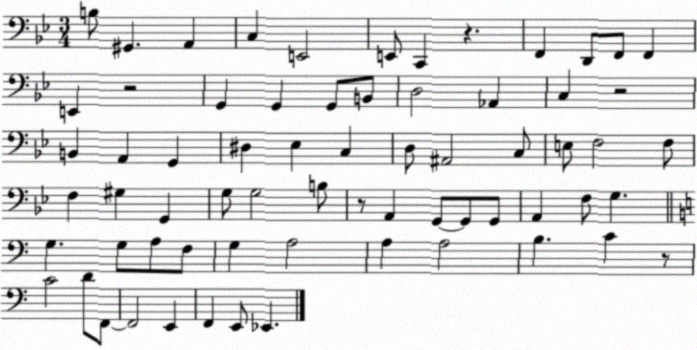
X:1
T:
M:3/4
L:1/8
K:Bb clef=bass
=B, ^G,,3 A,,2 | C,2 =E,,4 | =E,, C,,2 z3 | F,,2 D,, F,, F,,2 |
=E,,2 z4 | G,,2 G,,2 G,, =B,, | D,4 _A,,2 | C,2 z4 |
=B,,2 A,,2 G,,2 | ^D,2 E,2 C,2 | D, ^A,,4 C, | =E, F,4 F, |
F,2 ^G,2 =G,,2 | G, G,4 =B, | z A,,2 G,,- G,, G,, | A,,2 F, G,3 ||
K:C clef=bass
G,3 G, A, F, | G,2 A,4 | A,2 A,4 | B,3 C2 z |
C4 D F,,- | F,,4 E,,2 | F,,2 E,, _E,,3 |]